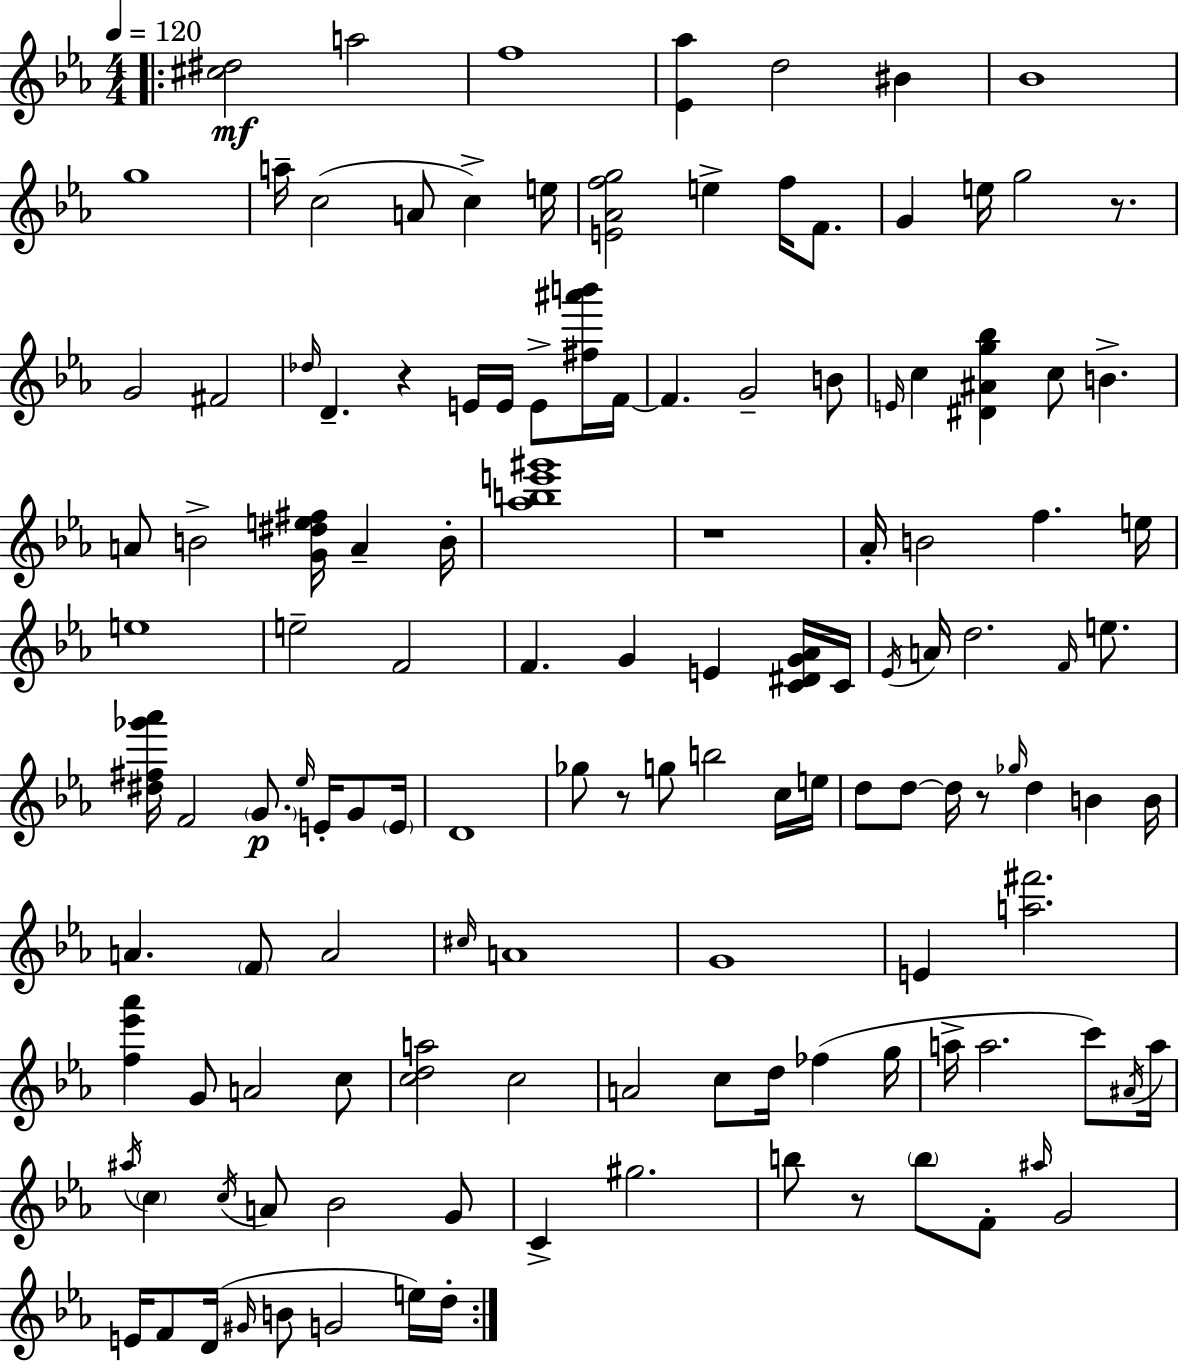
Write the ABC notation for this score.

X:1
T:
M:4/4
L:1/8
Q:1/4=120
K:Cm
|: !mf![^c^d]4 =a4 | f8 | [Ea]2 d4 ^B2 | B8 |
g8 | !tenuto!=a/2 (c4 =A !accent!c2) =e/2 | [=EAfg]4 !accent!=e2 f/2 F3/2 | G2 =e/2 g4 z3/2 |
G4 ^F4 | {_d/2} !tenuto!=D3 z2 =E/2 =E/2 !accent!=E [^f^a'=b']/2 =F/2- | F3 !tenuto!G4 =B | {=E/2} c2 [^D^Agb]2 c !accent!=B3 |
=A !accent!=B4 [G^d=e^f]/2 !tenuto!=A2 .=B/2 | [a=b=e'^g']8 | z8 | .A/2 =B4 f3 =e/2 |
=e8 | !tenuto!=e4 F4 | F3 G2 =E2 [C^DGA]/2 C/2 | {/E/2} =A/2 d6 {F/2} =e3/2 |
[^d^f_g'a']/2 =F4 !p!=G3/2 {e/2} .=E/2 =G =E/2 | D8 | _g z =g =b4 c/2 =e/2 | d d- d/2 z {_g/2} d2 =B2 =B/2 |
=A3 F =A4 | {^c/2} =A8 | G8 | =E2 [=a^f']6 |
[fe'a']2 G =A4 c | [cd=a]4 c4 | =A4 c d/2 (_f2 g/2 | !accent!=a/2 =a6 c') {/^A/2} =a/2 |
{/^a/2} c2 {/c/2} =A B4 G | !accent!C2 ^g6 | =b z =b .F {^a/2} G4 | =E/2 F (D/2 {^G/2} =B =G4 =e/2) .d/2 :|